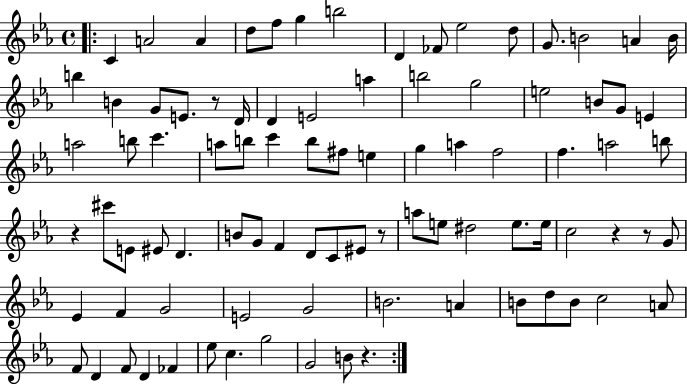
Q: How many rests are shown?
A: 6